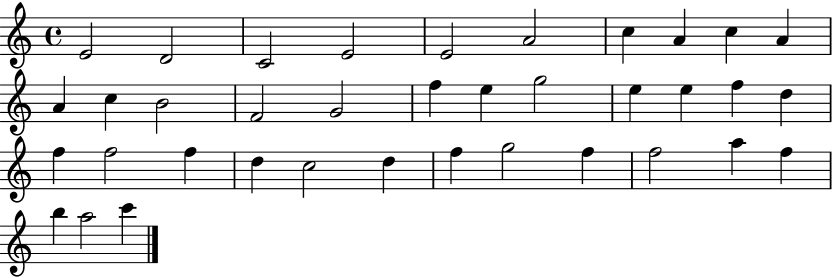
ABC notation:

X:1
T:
M:C
L:1/8
K:C
E4 D4 | C4 E4 | E4 A4 | c2 A2 c2 A2 |
A2 c2 B4 | F4 G4 | f2 e2 g4 | e2 e2 f2 d2 |
f2 f4 f2 | d2 c4 d2 | f2 g4 f2 | f4 a2 f2 |
b2 a4 c'2 |]